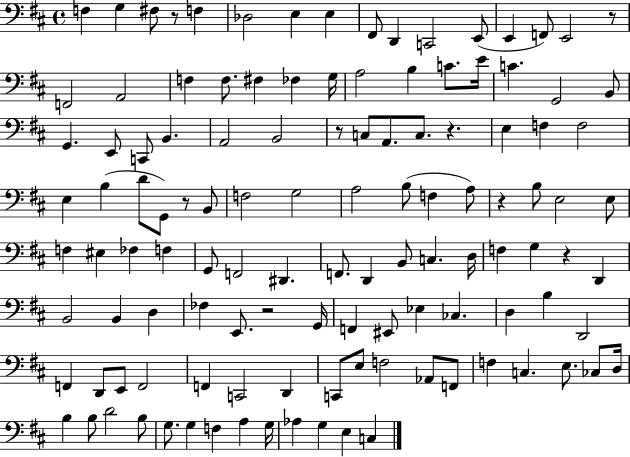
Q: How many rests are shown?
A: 8